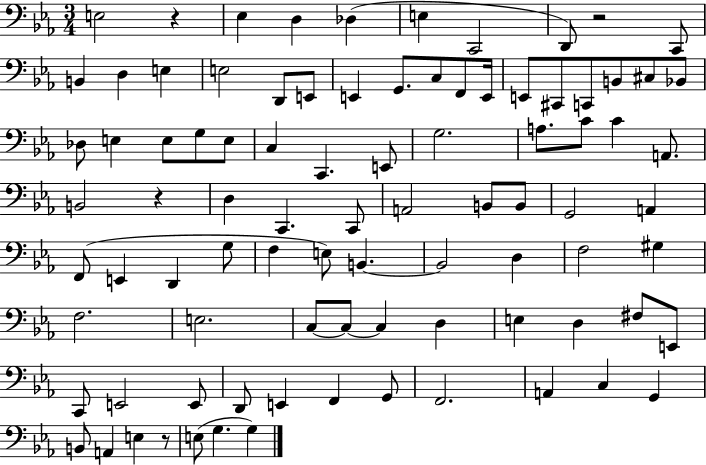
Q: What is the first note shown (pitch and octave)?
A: E3